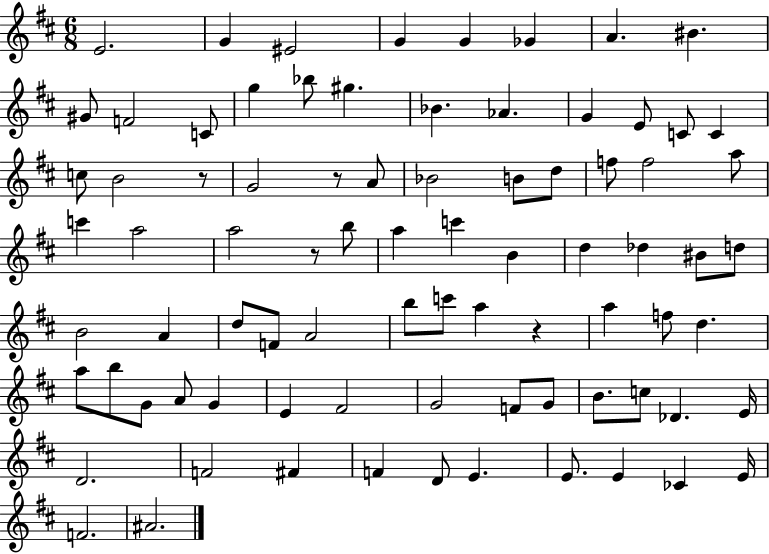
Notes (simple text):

E4/h. G4/q E#4/h G4/q G4/q Gb4/q A4/q. B#4/q. G#4/e F4/h C4/e G5/q Bb5/e G#5/q. Bb4/q. Ab4/q. G4/q E4/e C4/e C4/q C5/e B4/h R/e G4/h R/e A4/e Bb4/h B4/e D5/e F5/e F5/h A5/e C6/q A5/h A5/h R/e B5/e A5/q C6/q B4/q D5/q Db5/q B#4/e D5/e B4/h A4/q D5/e F4/e A4/h B5/e C6/e A5/q R/q A5/q F5/e D5/q. A5/e B5/e G4/e A4/e G4/q E4/q F#4/h G4/h F4/e G4/e B4/e. C5/e Db4/q. E4/s D4/h. F4/h F#4/q F4/q D4/e E4/q. E4/e. E4/q Cb4/q E4/s F4/h. A#4/h.